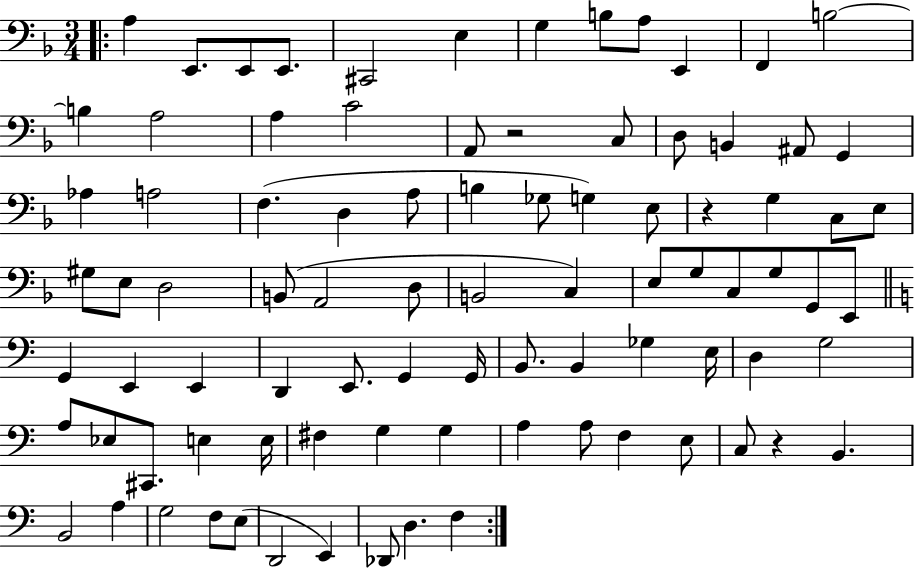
X:1
T:
M:3/4
L:1/8
K:F clef=bass
|: A,2 E,,3/2 E,, E,,3/2 | ^C,,4 E,2 | G,2 =B, A, E,,2 | F,,2 =B,4- |
=B,2 A,4 | A,2 C4 | A,, z4 C, | D, =B,,2 ^A,, G,,2 |
_A,2 =A,4 | (F,3 D,2 A, | =B,2 _G, =G,2) E, | z2 G,2 C, E, |
^G, E, D,4 | (=B,, A,,4 D, | =B,,4 C,2) | E, G, C, G, G,, E,, ||
K:C clef=bass
G,,2 E,,2 E,,2 | D,,2 E,,3/2 G,,2 G,,/2 | B,,3/2 B,,2 _G,2 E,/2 | D,2 G,4 |
A, _E, ^C,,3/2 =E,2 =E,/2 | ^F,2 G,2 G,2 | A,2 A, F,2 E, | C, z2 B,,3 |
B,,4 A,2 | G,4 F, (E, | D,,4 E,,2) | _D,, =D,3 F,2 :|